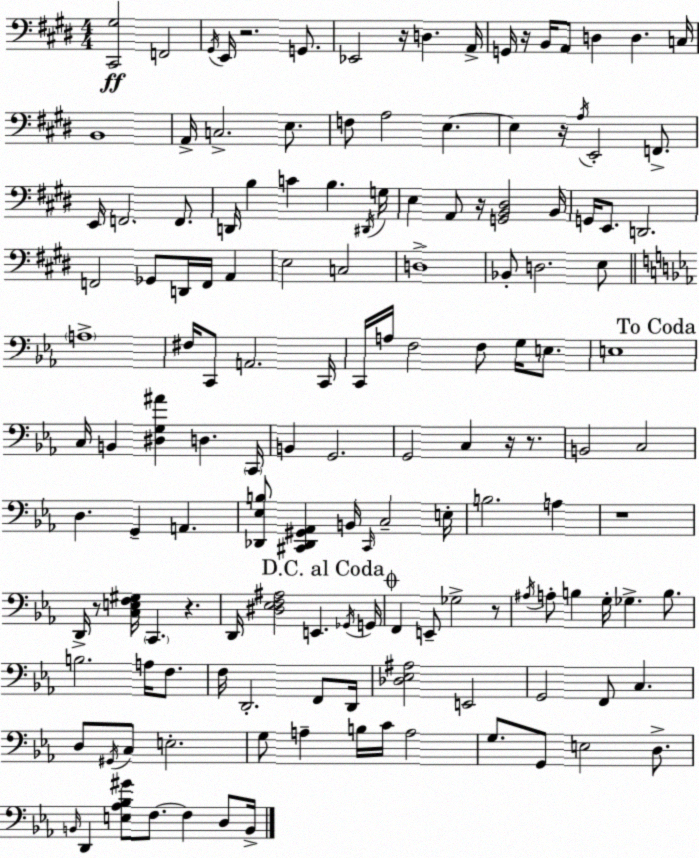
X:1
T:
M:4/4
L:1/8
K:E clef=bass
!ff![C,,G,]4 =F,,4 | {/G,,/2} E,,/2 z6 =G,,3/2 | _E,,4 z/2 =D,3 !accent!A,,/2 | =G,,/2 z/2 B,,/2 A,, =D,2 =D,3 =C,/2 |
B,,8 | !accent!A,,/2 !accent!=C,6 E,3/2 | =F, A,4 E,3- | E,2 z/2 {/A,/2} .E,,4 !accent!=F,,3/2 |
E,,/2 =F,,6 =F,,3/2 | =D,,/2 B,2 =C2 B,3 {/^D,,/2} =G,/2 | E,2 A,, z/2 [=G,,B,,D,]4 B,,/2 | =G,,/2 E,,3/2 =D,,6 |
=F,,4 _G,, =D,,/2 =F,,/2 A,,2 | E,4 =C,4 | !accent!=D,8 | ._B,, =D,6 E, ||
K:Eb clef=bass
!accent!=A,8 | ^F,/2 C,, =A,,6 C,,/2 | C,,/2 =A,/2 F,4 F, G,/2 =E,3/2 | =E,8 "^To Coda"|
C,/2 =B,,2 [^D,G,^A]2 =D,3 C,,/2 | =B,,2 G,,6 | G,,4 C,2 z/2 z3/2 | =B,,4 C,4 |
D,3 !tenuto!G,,2 =A,,3 | [_D,,E,=B,] [^C,,_D,,^G,,A,,]2 =B,,/2 {^C,,/2} !tenuto!=C,4 .=E,/2 | =B,6 =A,2 | z8 |
!accent!D,,/2 z [C,=E,F,^G,]/2 C,,3 z3 | D,,/2 [^D,E,F,^A,]4 =E,,3 {/_G,,/2} =G,,/2 "^D.C. al Coda"| !coda!F,,2 !tenuto!=E,, !accent!_G,4 z | {/^A,/2} .=A, =B,2 .G,/2 !accent!_G,3 =B,3/2 |
=B,6 =A,/2 F,3/2 | F,/2 .D,,6 F,, D,,/2 | [_D,E,^A,]4 =E,,4 | G,,4 F,, C,3 |
D, {/^G,,/2} C, .=E,6 | G, !tenuto!=A,2 =B,/2 C/2 =A,4 | G,3/2 G,, =E,4 !accent!D,3/2 | {=B,,/2} D,,2 [=E,A,_B,^G] F,3/2- F,2 D, !accent!=B,,/2 |]